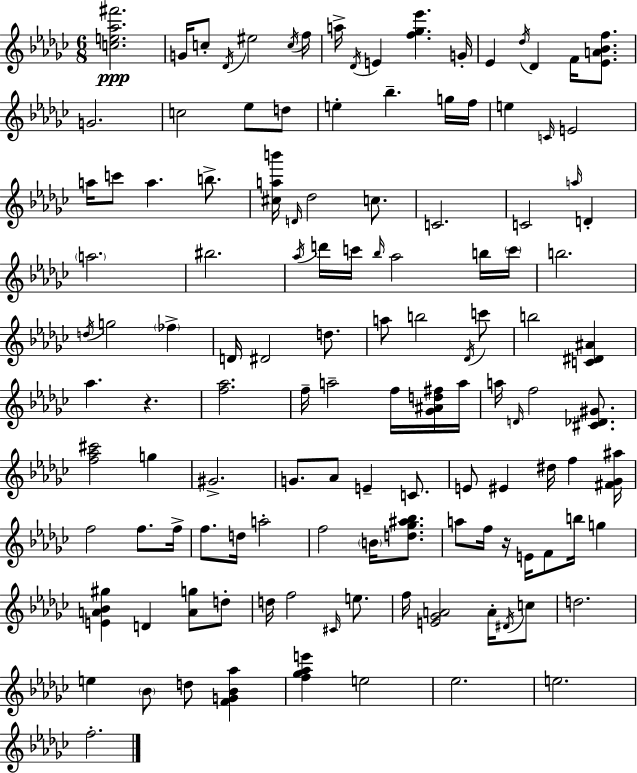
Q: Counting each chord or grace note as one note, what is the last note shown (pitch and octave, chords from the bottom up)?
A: F5